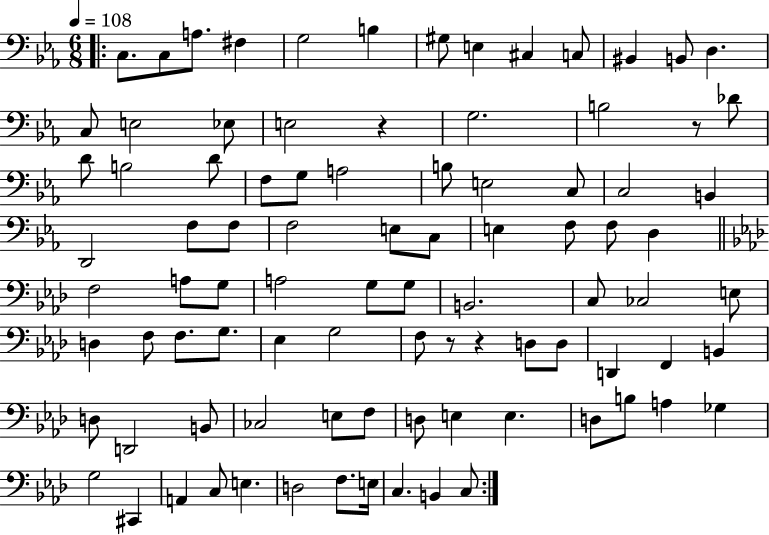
{
  \clef bass
  \numericTimeSignature
  \time 6/8
  \key ees \major
  \tempo 4 = 108
  \repeat volta 2 { \bar ".|:" c8. c8 a8. fis4 | g2 b4 | gis8 e4 cis4 c8 | bis,4 b,8 d4. | \break c8 e2 ees8 | e2 r4 | g2. | b2 r8 des'8 | \break d'8 b2 d'8 | f8 g8 a2 | b8 e2 c8 | c2 b,4 | \break d,2 f8 f8 | f2 e8 c8 | e4 f8 f8 d4 | \bar "||" \break \key f \minor f2 a8 g8 | a2 g8 g8 | b,2. | c8 ces2 e8 | \break d4 f8 f8. g8. | ees4 g2 | f8 r8 r4 d8 d8 | d,4 f,4 b,4 | \break d8 d,2 b,8 | ces2 e8 f8 | d8 e4 e4. | d8 b8 a4 ges4 | \break g2 cis,4 | a,4 c8 e4. | d2 f8. e16 | c4. b,4 c8 | \break }
}